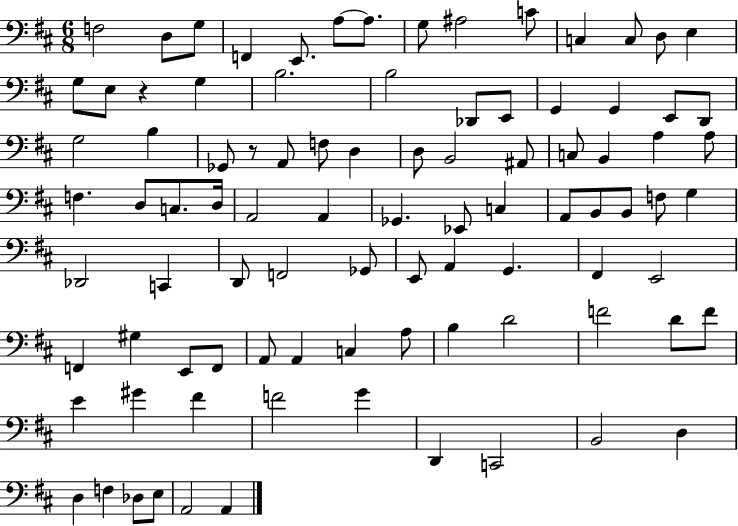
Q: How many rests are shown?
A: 2